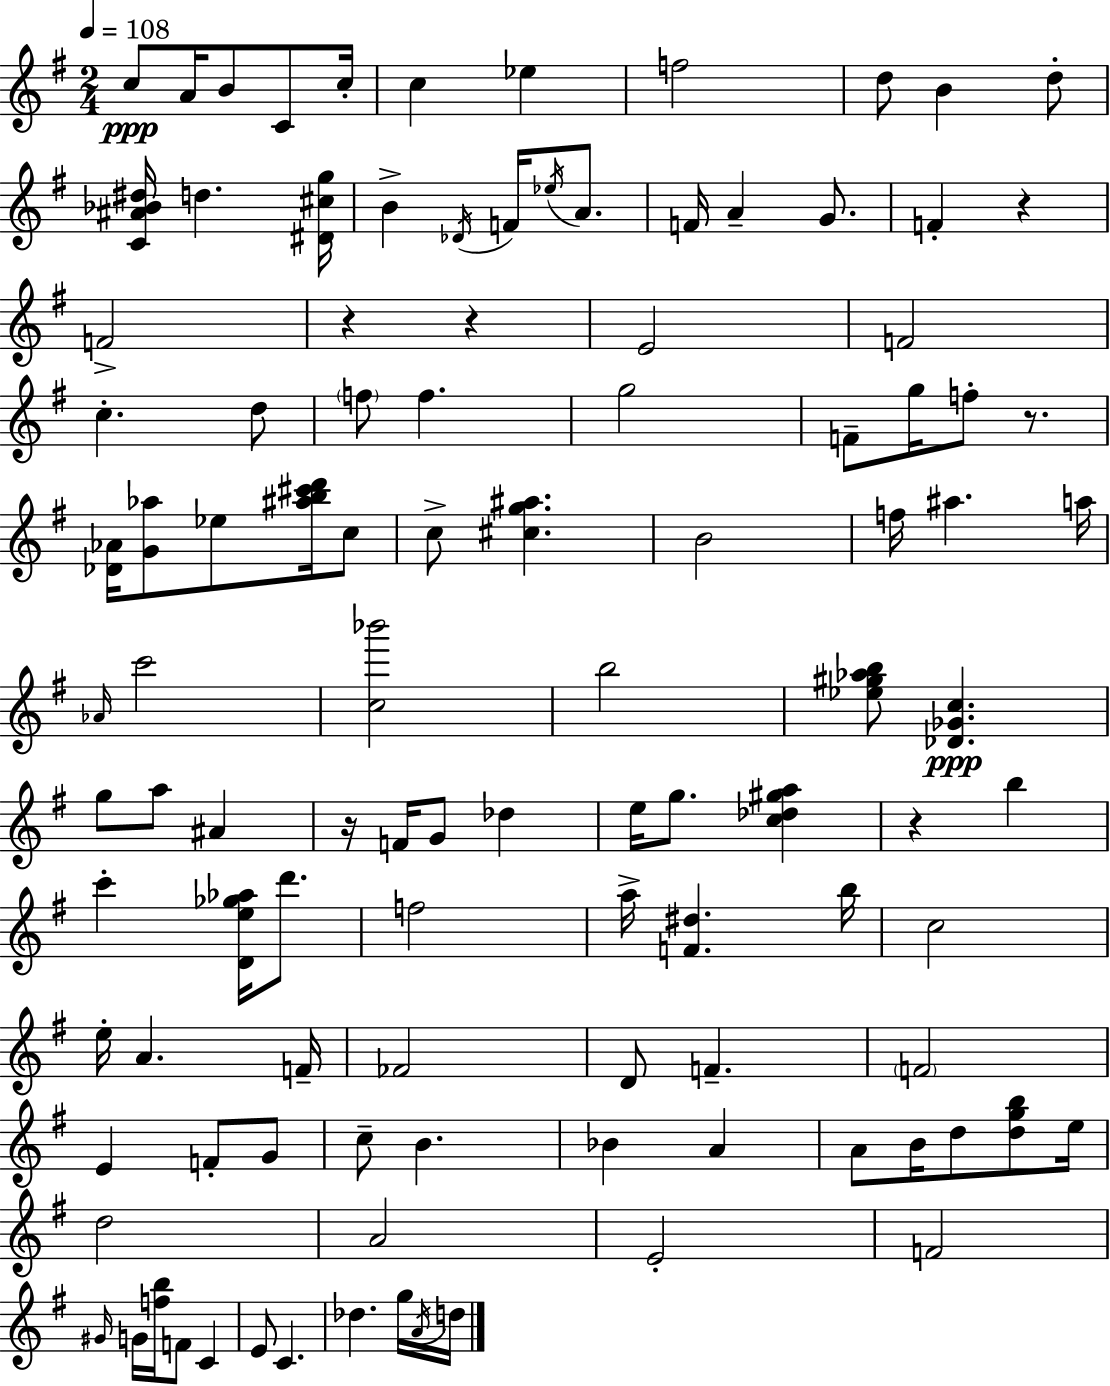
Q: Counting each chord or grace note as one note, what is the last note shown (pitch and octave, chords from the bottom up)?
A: D5